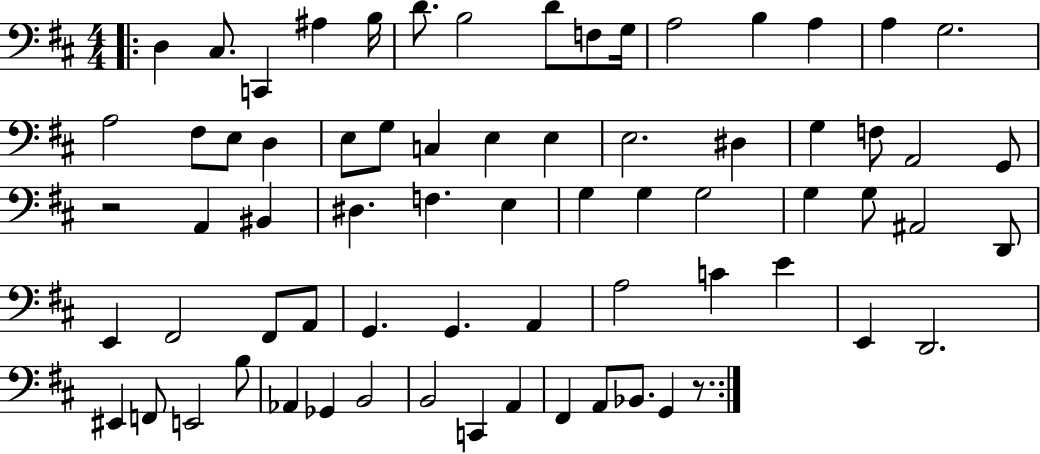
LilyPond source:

{
  \clef bass
  \numericTimeSignature
  \time 4/4
  \key d \major
  \repeat volta 2 { \bar ".|:" d4 cis8. c,4 ais4 b16 | d'8. b2 d'8 f8 g16 | a2 b4 a4 | a4 g2. | \break a2 fis8 e8 d4 | e8 g8 c4 e4 e4 | e2. dis4 | g4 f8 a,2 g,8 | \break r2 a,4 bis,4 | dis4. f4. e4 | g4 g4 g2 | g4 g8 ais,2 d,8 | \break e,4 fis,2 fis,8 a,8 | g,4. g,4. a,4 | a2 c'4 e'4 | e,4 d,2. | \break eis,4 f,8 e,2 b8 | aes,4 ges,4 b,2 | b,2 c,4 a,4 | fis,4 a,8 bes,8. g,4 r8. | \break }
}